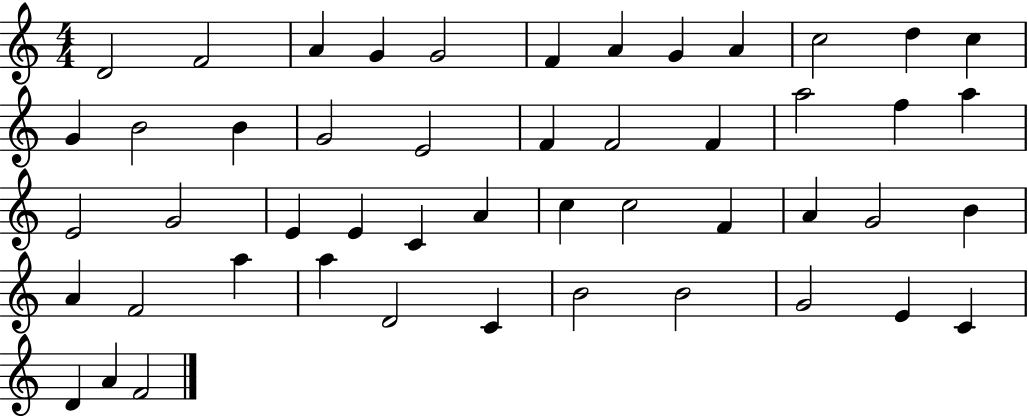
{
  \clef treble
  \numericTimeSignature
  \time 4/4
  \key c \major
  d'2 f'2 | a'4 g'4 g'2 | f'4 a'4 g'4 a'4 | c''2 d''4 c''4 | \break g'4 b'2 b'4 | g'2 e'2 | f'4 f'2 f'4 | a''2 f''4 a''4 | \break e'2 g'2 | e'4 e'4 c'4 a'4 | c''4 c''2 f'4 | a'4 g'2 b'4 | \break a'4 f'2 a''4 | a''4 d'2 c'4 | b'2 b'2 | g'2 e'4 c'4 | \break d'4 a'4 f'2 | \bar "|."
}